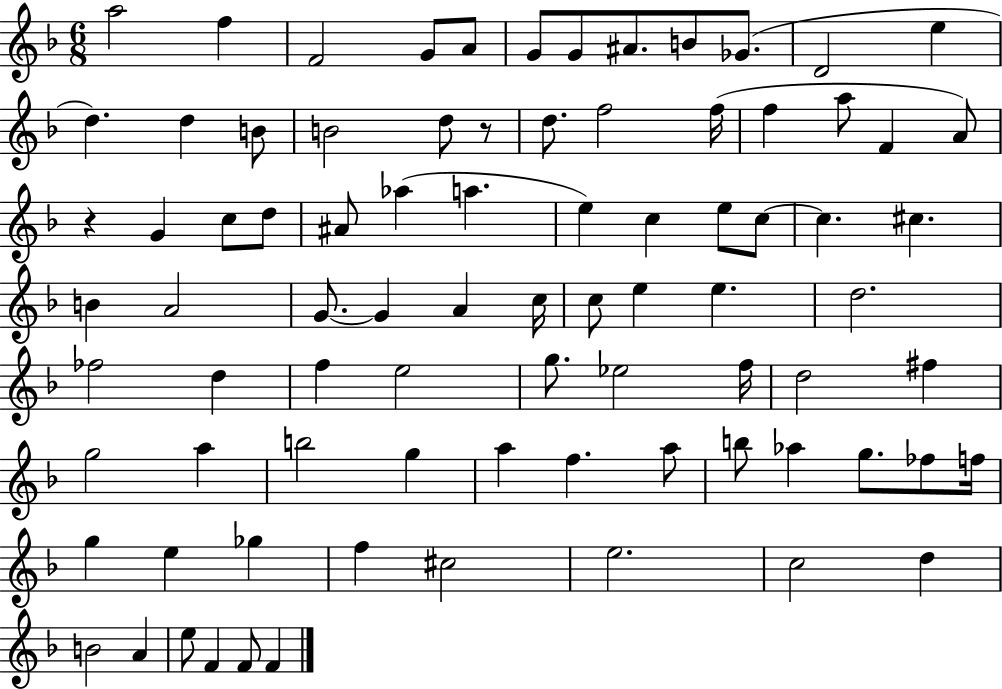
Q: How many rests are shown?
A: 2